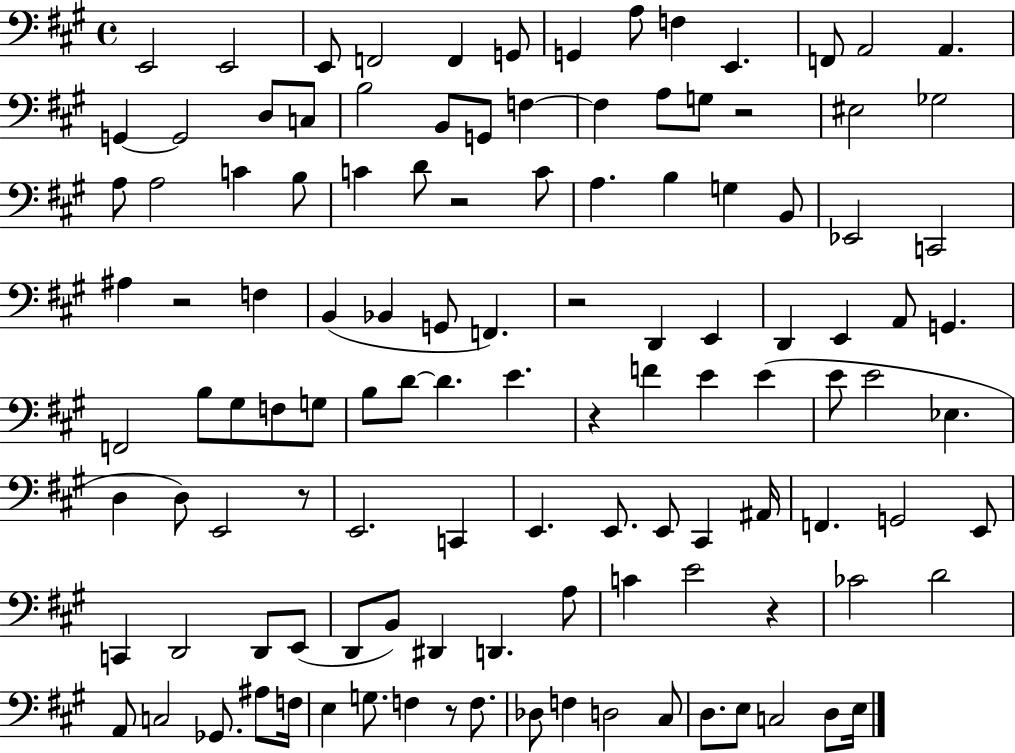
E2/h E2/h E2/e F2/h F2/q G2/e G2/q A3/e F3/q E2/q. F2/e A2/h A2/q. G2/q G2/h D3/e C3/e B3/h B2/e G2/e F3/q F3/q A3/e G3/e R/h E#3/h Gb3/h A3/e A3/h C4/q B3/e C4/q D4/e R/h C4/e A3/q. B3/q G3/q B2/e Eb2/h C2/h A#3/q R/h F3/q B2/q Bb2/q G2/e F2/q. R/h D2/q E2/q D2/q E2/q A2/e G2/q. F2/h B3/e G#3/e F3/e G3/e B3/e D4/e D4/q. E4/q. R/q F4/q E4/q E4/q E4/e E4/h Eb3/q. D3/q D3/e E2/h R/e E2/h. C2/q E2/q. E2/e. E2/e C#2/q A#2/s F2/q. G2/h E2/e C2/q D2/h D2/e E2/e D2/e B2/e D#2/q D2/q. A3/e C4/q E4/h R/q Cb4/h D4/h A2/e C3/h Gb2/e. A#3/e F3/s E3/q G3/e. F3/q R/e F3/e. Db3/e F3/q D3/h C#3/e D3/e. E3/e C3/h D3/e E3/s